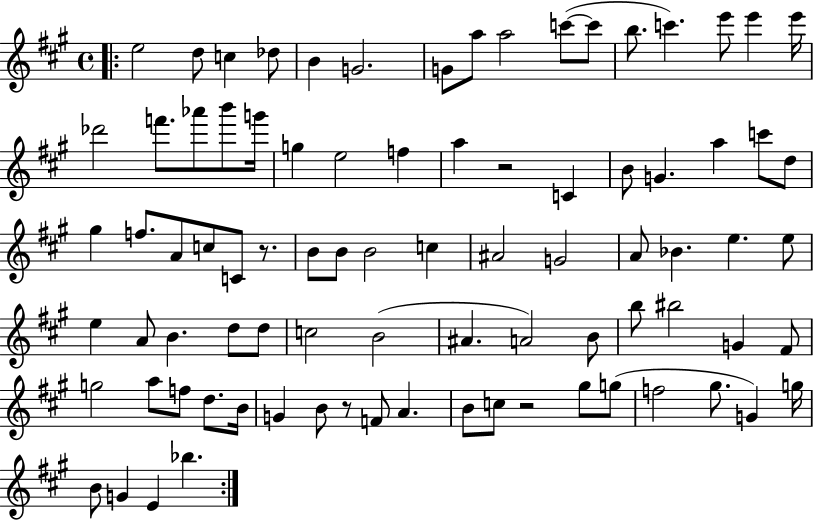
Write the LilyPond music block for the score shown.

{
  \clef treble
  \time 4/4
  \defaultTimeSignature
  \key a \major
  \repeat volta 2 { \bar ".|:" e''2 d''8 c''4 des''8 | b'4 g'2. | g'8 a''8 a''2 c'''8~( c'''8 | b''8. c'''4.) e'''8 e'''4 e'''16 | \break des'''2 f'''8. aes'''8 b'''8 g'''16 | g''4 e''2 f''4 | a''4 r2 c'4 | b'8 g'4. a''4 c'''8 d''8 | \break gis''4 f''8. a'8 c''8 c'8 r8. | b'8 b'8 b'2 c''4 | ais'2 g'2 | a'8 bes'4. e''4. e''8 | \break e''4 a'8 b'4. d''8 d''8 | c''2 b'2( | ais'4. a'2) b'8 | b''8 bis''2 g'4 fis'8 | \break g''2 a''8 f''8 d''8. b'16 | g'4 b'8 r8 f'8 a'4. | b'8 c''8 r2 gis''8 g''8( | f''2 gis''8. g'4) g''16 | \break b'8 g'4 e'4 bes''4. | }
}